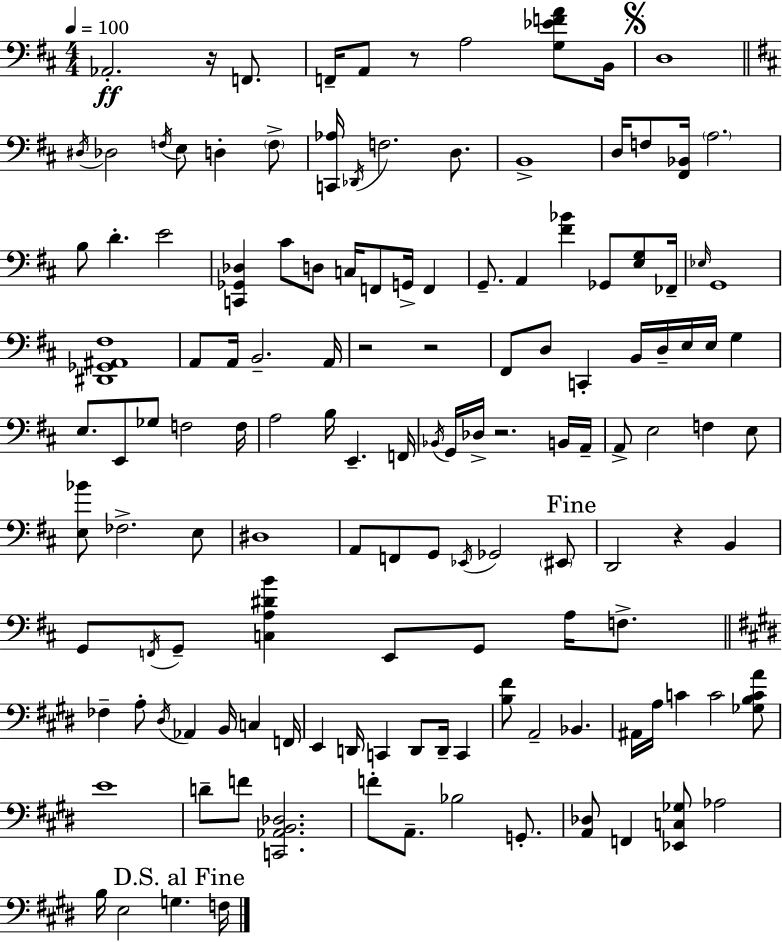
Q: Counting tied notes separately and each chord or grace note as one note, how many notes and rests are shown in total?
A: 135